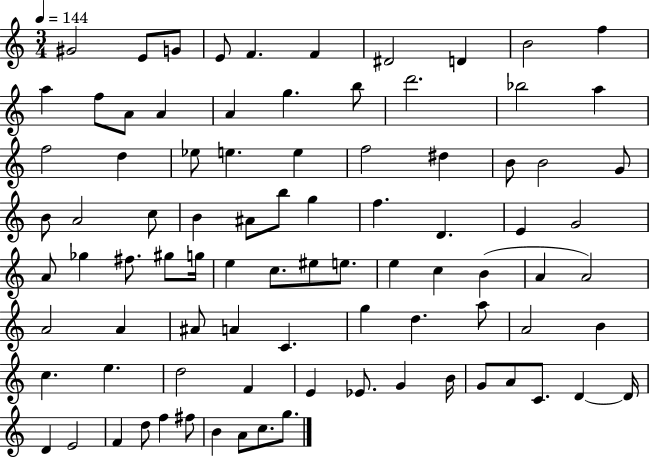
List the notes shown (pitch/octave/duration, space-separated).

G#4/h E4/e G4/e E4/e F4/q. F4/q D#4/h D4/q B4/h F5/q A5/q F5/e A4/e A4/q A4/q G5/q. B5/e D6/h. Bb5/h A5/q F5/h D5/q Eb5/e E5/q. E5/q F5/h D#5/q B4/e B4/h G4/e B4/e A4/h C5/e B4/q A#4/e B5/e G5/q F5/q. D4/q. E4/q G4/h A4/e Gb5/q F#5/e. G#5/e G5/s E5/q C5/e. E#5/e E5/e. E5/q C5/q B4/q A4/q A4/h A4/h A4/q A#4/e A4/q C4/q. G5/q D5/q. A5/e A4/h B4/q C5/q. E5/q. D5/h F4/q E4/q Eb4/e. G4/q B4/s G4/e A4/e C4/e. D4/q D4/s D4/q E4/h F4/q D5/e F5/q F#5/e B4/q A4/e C5/e. G5/e.